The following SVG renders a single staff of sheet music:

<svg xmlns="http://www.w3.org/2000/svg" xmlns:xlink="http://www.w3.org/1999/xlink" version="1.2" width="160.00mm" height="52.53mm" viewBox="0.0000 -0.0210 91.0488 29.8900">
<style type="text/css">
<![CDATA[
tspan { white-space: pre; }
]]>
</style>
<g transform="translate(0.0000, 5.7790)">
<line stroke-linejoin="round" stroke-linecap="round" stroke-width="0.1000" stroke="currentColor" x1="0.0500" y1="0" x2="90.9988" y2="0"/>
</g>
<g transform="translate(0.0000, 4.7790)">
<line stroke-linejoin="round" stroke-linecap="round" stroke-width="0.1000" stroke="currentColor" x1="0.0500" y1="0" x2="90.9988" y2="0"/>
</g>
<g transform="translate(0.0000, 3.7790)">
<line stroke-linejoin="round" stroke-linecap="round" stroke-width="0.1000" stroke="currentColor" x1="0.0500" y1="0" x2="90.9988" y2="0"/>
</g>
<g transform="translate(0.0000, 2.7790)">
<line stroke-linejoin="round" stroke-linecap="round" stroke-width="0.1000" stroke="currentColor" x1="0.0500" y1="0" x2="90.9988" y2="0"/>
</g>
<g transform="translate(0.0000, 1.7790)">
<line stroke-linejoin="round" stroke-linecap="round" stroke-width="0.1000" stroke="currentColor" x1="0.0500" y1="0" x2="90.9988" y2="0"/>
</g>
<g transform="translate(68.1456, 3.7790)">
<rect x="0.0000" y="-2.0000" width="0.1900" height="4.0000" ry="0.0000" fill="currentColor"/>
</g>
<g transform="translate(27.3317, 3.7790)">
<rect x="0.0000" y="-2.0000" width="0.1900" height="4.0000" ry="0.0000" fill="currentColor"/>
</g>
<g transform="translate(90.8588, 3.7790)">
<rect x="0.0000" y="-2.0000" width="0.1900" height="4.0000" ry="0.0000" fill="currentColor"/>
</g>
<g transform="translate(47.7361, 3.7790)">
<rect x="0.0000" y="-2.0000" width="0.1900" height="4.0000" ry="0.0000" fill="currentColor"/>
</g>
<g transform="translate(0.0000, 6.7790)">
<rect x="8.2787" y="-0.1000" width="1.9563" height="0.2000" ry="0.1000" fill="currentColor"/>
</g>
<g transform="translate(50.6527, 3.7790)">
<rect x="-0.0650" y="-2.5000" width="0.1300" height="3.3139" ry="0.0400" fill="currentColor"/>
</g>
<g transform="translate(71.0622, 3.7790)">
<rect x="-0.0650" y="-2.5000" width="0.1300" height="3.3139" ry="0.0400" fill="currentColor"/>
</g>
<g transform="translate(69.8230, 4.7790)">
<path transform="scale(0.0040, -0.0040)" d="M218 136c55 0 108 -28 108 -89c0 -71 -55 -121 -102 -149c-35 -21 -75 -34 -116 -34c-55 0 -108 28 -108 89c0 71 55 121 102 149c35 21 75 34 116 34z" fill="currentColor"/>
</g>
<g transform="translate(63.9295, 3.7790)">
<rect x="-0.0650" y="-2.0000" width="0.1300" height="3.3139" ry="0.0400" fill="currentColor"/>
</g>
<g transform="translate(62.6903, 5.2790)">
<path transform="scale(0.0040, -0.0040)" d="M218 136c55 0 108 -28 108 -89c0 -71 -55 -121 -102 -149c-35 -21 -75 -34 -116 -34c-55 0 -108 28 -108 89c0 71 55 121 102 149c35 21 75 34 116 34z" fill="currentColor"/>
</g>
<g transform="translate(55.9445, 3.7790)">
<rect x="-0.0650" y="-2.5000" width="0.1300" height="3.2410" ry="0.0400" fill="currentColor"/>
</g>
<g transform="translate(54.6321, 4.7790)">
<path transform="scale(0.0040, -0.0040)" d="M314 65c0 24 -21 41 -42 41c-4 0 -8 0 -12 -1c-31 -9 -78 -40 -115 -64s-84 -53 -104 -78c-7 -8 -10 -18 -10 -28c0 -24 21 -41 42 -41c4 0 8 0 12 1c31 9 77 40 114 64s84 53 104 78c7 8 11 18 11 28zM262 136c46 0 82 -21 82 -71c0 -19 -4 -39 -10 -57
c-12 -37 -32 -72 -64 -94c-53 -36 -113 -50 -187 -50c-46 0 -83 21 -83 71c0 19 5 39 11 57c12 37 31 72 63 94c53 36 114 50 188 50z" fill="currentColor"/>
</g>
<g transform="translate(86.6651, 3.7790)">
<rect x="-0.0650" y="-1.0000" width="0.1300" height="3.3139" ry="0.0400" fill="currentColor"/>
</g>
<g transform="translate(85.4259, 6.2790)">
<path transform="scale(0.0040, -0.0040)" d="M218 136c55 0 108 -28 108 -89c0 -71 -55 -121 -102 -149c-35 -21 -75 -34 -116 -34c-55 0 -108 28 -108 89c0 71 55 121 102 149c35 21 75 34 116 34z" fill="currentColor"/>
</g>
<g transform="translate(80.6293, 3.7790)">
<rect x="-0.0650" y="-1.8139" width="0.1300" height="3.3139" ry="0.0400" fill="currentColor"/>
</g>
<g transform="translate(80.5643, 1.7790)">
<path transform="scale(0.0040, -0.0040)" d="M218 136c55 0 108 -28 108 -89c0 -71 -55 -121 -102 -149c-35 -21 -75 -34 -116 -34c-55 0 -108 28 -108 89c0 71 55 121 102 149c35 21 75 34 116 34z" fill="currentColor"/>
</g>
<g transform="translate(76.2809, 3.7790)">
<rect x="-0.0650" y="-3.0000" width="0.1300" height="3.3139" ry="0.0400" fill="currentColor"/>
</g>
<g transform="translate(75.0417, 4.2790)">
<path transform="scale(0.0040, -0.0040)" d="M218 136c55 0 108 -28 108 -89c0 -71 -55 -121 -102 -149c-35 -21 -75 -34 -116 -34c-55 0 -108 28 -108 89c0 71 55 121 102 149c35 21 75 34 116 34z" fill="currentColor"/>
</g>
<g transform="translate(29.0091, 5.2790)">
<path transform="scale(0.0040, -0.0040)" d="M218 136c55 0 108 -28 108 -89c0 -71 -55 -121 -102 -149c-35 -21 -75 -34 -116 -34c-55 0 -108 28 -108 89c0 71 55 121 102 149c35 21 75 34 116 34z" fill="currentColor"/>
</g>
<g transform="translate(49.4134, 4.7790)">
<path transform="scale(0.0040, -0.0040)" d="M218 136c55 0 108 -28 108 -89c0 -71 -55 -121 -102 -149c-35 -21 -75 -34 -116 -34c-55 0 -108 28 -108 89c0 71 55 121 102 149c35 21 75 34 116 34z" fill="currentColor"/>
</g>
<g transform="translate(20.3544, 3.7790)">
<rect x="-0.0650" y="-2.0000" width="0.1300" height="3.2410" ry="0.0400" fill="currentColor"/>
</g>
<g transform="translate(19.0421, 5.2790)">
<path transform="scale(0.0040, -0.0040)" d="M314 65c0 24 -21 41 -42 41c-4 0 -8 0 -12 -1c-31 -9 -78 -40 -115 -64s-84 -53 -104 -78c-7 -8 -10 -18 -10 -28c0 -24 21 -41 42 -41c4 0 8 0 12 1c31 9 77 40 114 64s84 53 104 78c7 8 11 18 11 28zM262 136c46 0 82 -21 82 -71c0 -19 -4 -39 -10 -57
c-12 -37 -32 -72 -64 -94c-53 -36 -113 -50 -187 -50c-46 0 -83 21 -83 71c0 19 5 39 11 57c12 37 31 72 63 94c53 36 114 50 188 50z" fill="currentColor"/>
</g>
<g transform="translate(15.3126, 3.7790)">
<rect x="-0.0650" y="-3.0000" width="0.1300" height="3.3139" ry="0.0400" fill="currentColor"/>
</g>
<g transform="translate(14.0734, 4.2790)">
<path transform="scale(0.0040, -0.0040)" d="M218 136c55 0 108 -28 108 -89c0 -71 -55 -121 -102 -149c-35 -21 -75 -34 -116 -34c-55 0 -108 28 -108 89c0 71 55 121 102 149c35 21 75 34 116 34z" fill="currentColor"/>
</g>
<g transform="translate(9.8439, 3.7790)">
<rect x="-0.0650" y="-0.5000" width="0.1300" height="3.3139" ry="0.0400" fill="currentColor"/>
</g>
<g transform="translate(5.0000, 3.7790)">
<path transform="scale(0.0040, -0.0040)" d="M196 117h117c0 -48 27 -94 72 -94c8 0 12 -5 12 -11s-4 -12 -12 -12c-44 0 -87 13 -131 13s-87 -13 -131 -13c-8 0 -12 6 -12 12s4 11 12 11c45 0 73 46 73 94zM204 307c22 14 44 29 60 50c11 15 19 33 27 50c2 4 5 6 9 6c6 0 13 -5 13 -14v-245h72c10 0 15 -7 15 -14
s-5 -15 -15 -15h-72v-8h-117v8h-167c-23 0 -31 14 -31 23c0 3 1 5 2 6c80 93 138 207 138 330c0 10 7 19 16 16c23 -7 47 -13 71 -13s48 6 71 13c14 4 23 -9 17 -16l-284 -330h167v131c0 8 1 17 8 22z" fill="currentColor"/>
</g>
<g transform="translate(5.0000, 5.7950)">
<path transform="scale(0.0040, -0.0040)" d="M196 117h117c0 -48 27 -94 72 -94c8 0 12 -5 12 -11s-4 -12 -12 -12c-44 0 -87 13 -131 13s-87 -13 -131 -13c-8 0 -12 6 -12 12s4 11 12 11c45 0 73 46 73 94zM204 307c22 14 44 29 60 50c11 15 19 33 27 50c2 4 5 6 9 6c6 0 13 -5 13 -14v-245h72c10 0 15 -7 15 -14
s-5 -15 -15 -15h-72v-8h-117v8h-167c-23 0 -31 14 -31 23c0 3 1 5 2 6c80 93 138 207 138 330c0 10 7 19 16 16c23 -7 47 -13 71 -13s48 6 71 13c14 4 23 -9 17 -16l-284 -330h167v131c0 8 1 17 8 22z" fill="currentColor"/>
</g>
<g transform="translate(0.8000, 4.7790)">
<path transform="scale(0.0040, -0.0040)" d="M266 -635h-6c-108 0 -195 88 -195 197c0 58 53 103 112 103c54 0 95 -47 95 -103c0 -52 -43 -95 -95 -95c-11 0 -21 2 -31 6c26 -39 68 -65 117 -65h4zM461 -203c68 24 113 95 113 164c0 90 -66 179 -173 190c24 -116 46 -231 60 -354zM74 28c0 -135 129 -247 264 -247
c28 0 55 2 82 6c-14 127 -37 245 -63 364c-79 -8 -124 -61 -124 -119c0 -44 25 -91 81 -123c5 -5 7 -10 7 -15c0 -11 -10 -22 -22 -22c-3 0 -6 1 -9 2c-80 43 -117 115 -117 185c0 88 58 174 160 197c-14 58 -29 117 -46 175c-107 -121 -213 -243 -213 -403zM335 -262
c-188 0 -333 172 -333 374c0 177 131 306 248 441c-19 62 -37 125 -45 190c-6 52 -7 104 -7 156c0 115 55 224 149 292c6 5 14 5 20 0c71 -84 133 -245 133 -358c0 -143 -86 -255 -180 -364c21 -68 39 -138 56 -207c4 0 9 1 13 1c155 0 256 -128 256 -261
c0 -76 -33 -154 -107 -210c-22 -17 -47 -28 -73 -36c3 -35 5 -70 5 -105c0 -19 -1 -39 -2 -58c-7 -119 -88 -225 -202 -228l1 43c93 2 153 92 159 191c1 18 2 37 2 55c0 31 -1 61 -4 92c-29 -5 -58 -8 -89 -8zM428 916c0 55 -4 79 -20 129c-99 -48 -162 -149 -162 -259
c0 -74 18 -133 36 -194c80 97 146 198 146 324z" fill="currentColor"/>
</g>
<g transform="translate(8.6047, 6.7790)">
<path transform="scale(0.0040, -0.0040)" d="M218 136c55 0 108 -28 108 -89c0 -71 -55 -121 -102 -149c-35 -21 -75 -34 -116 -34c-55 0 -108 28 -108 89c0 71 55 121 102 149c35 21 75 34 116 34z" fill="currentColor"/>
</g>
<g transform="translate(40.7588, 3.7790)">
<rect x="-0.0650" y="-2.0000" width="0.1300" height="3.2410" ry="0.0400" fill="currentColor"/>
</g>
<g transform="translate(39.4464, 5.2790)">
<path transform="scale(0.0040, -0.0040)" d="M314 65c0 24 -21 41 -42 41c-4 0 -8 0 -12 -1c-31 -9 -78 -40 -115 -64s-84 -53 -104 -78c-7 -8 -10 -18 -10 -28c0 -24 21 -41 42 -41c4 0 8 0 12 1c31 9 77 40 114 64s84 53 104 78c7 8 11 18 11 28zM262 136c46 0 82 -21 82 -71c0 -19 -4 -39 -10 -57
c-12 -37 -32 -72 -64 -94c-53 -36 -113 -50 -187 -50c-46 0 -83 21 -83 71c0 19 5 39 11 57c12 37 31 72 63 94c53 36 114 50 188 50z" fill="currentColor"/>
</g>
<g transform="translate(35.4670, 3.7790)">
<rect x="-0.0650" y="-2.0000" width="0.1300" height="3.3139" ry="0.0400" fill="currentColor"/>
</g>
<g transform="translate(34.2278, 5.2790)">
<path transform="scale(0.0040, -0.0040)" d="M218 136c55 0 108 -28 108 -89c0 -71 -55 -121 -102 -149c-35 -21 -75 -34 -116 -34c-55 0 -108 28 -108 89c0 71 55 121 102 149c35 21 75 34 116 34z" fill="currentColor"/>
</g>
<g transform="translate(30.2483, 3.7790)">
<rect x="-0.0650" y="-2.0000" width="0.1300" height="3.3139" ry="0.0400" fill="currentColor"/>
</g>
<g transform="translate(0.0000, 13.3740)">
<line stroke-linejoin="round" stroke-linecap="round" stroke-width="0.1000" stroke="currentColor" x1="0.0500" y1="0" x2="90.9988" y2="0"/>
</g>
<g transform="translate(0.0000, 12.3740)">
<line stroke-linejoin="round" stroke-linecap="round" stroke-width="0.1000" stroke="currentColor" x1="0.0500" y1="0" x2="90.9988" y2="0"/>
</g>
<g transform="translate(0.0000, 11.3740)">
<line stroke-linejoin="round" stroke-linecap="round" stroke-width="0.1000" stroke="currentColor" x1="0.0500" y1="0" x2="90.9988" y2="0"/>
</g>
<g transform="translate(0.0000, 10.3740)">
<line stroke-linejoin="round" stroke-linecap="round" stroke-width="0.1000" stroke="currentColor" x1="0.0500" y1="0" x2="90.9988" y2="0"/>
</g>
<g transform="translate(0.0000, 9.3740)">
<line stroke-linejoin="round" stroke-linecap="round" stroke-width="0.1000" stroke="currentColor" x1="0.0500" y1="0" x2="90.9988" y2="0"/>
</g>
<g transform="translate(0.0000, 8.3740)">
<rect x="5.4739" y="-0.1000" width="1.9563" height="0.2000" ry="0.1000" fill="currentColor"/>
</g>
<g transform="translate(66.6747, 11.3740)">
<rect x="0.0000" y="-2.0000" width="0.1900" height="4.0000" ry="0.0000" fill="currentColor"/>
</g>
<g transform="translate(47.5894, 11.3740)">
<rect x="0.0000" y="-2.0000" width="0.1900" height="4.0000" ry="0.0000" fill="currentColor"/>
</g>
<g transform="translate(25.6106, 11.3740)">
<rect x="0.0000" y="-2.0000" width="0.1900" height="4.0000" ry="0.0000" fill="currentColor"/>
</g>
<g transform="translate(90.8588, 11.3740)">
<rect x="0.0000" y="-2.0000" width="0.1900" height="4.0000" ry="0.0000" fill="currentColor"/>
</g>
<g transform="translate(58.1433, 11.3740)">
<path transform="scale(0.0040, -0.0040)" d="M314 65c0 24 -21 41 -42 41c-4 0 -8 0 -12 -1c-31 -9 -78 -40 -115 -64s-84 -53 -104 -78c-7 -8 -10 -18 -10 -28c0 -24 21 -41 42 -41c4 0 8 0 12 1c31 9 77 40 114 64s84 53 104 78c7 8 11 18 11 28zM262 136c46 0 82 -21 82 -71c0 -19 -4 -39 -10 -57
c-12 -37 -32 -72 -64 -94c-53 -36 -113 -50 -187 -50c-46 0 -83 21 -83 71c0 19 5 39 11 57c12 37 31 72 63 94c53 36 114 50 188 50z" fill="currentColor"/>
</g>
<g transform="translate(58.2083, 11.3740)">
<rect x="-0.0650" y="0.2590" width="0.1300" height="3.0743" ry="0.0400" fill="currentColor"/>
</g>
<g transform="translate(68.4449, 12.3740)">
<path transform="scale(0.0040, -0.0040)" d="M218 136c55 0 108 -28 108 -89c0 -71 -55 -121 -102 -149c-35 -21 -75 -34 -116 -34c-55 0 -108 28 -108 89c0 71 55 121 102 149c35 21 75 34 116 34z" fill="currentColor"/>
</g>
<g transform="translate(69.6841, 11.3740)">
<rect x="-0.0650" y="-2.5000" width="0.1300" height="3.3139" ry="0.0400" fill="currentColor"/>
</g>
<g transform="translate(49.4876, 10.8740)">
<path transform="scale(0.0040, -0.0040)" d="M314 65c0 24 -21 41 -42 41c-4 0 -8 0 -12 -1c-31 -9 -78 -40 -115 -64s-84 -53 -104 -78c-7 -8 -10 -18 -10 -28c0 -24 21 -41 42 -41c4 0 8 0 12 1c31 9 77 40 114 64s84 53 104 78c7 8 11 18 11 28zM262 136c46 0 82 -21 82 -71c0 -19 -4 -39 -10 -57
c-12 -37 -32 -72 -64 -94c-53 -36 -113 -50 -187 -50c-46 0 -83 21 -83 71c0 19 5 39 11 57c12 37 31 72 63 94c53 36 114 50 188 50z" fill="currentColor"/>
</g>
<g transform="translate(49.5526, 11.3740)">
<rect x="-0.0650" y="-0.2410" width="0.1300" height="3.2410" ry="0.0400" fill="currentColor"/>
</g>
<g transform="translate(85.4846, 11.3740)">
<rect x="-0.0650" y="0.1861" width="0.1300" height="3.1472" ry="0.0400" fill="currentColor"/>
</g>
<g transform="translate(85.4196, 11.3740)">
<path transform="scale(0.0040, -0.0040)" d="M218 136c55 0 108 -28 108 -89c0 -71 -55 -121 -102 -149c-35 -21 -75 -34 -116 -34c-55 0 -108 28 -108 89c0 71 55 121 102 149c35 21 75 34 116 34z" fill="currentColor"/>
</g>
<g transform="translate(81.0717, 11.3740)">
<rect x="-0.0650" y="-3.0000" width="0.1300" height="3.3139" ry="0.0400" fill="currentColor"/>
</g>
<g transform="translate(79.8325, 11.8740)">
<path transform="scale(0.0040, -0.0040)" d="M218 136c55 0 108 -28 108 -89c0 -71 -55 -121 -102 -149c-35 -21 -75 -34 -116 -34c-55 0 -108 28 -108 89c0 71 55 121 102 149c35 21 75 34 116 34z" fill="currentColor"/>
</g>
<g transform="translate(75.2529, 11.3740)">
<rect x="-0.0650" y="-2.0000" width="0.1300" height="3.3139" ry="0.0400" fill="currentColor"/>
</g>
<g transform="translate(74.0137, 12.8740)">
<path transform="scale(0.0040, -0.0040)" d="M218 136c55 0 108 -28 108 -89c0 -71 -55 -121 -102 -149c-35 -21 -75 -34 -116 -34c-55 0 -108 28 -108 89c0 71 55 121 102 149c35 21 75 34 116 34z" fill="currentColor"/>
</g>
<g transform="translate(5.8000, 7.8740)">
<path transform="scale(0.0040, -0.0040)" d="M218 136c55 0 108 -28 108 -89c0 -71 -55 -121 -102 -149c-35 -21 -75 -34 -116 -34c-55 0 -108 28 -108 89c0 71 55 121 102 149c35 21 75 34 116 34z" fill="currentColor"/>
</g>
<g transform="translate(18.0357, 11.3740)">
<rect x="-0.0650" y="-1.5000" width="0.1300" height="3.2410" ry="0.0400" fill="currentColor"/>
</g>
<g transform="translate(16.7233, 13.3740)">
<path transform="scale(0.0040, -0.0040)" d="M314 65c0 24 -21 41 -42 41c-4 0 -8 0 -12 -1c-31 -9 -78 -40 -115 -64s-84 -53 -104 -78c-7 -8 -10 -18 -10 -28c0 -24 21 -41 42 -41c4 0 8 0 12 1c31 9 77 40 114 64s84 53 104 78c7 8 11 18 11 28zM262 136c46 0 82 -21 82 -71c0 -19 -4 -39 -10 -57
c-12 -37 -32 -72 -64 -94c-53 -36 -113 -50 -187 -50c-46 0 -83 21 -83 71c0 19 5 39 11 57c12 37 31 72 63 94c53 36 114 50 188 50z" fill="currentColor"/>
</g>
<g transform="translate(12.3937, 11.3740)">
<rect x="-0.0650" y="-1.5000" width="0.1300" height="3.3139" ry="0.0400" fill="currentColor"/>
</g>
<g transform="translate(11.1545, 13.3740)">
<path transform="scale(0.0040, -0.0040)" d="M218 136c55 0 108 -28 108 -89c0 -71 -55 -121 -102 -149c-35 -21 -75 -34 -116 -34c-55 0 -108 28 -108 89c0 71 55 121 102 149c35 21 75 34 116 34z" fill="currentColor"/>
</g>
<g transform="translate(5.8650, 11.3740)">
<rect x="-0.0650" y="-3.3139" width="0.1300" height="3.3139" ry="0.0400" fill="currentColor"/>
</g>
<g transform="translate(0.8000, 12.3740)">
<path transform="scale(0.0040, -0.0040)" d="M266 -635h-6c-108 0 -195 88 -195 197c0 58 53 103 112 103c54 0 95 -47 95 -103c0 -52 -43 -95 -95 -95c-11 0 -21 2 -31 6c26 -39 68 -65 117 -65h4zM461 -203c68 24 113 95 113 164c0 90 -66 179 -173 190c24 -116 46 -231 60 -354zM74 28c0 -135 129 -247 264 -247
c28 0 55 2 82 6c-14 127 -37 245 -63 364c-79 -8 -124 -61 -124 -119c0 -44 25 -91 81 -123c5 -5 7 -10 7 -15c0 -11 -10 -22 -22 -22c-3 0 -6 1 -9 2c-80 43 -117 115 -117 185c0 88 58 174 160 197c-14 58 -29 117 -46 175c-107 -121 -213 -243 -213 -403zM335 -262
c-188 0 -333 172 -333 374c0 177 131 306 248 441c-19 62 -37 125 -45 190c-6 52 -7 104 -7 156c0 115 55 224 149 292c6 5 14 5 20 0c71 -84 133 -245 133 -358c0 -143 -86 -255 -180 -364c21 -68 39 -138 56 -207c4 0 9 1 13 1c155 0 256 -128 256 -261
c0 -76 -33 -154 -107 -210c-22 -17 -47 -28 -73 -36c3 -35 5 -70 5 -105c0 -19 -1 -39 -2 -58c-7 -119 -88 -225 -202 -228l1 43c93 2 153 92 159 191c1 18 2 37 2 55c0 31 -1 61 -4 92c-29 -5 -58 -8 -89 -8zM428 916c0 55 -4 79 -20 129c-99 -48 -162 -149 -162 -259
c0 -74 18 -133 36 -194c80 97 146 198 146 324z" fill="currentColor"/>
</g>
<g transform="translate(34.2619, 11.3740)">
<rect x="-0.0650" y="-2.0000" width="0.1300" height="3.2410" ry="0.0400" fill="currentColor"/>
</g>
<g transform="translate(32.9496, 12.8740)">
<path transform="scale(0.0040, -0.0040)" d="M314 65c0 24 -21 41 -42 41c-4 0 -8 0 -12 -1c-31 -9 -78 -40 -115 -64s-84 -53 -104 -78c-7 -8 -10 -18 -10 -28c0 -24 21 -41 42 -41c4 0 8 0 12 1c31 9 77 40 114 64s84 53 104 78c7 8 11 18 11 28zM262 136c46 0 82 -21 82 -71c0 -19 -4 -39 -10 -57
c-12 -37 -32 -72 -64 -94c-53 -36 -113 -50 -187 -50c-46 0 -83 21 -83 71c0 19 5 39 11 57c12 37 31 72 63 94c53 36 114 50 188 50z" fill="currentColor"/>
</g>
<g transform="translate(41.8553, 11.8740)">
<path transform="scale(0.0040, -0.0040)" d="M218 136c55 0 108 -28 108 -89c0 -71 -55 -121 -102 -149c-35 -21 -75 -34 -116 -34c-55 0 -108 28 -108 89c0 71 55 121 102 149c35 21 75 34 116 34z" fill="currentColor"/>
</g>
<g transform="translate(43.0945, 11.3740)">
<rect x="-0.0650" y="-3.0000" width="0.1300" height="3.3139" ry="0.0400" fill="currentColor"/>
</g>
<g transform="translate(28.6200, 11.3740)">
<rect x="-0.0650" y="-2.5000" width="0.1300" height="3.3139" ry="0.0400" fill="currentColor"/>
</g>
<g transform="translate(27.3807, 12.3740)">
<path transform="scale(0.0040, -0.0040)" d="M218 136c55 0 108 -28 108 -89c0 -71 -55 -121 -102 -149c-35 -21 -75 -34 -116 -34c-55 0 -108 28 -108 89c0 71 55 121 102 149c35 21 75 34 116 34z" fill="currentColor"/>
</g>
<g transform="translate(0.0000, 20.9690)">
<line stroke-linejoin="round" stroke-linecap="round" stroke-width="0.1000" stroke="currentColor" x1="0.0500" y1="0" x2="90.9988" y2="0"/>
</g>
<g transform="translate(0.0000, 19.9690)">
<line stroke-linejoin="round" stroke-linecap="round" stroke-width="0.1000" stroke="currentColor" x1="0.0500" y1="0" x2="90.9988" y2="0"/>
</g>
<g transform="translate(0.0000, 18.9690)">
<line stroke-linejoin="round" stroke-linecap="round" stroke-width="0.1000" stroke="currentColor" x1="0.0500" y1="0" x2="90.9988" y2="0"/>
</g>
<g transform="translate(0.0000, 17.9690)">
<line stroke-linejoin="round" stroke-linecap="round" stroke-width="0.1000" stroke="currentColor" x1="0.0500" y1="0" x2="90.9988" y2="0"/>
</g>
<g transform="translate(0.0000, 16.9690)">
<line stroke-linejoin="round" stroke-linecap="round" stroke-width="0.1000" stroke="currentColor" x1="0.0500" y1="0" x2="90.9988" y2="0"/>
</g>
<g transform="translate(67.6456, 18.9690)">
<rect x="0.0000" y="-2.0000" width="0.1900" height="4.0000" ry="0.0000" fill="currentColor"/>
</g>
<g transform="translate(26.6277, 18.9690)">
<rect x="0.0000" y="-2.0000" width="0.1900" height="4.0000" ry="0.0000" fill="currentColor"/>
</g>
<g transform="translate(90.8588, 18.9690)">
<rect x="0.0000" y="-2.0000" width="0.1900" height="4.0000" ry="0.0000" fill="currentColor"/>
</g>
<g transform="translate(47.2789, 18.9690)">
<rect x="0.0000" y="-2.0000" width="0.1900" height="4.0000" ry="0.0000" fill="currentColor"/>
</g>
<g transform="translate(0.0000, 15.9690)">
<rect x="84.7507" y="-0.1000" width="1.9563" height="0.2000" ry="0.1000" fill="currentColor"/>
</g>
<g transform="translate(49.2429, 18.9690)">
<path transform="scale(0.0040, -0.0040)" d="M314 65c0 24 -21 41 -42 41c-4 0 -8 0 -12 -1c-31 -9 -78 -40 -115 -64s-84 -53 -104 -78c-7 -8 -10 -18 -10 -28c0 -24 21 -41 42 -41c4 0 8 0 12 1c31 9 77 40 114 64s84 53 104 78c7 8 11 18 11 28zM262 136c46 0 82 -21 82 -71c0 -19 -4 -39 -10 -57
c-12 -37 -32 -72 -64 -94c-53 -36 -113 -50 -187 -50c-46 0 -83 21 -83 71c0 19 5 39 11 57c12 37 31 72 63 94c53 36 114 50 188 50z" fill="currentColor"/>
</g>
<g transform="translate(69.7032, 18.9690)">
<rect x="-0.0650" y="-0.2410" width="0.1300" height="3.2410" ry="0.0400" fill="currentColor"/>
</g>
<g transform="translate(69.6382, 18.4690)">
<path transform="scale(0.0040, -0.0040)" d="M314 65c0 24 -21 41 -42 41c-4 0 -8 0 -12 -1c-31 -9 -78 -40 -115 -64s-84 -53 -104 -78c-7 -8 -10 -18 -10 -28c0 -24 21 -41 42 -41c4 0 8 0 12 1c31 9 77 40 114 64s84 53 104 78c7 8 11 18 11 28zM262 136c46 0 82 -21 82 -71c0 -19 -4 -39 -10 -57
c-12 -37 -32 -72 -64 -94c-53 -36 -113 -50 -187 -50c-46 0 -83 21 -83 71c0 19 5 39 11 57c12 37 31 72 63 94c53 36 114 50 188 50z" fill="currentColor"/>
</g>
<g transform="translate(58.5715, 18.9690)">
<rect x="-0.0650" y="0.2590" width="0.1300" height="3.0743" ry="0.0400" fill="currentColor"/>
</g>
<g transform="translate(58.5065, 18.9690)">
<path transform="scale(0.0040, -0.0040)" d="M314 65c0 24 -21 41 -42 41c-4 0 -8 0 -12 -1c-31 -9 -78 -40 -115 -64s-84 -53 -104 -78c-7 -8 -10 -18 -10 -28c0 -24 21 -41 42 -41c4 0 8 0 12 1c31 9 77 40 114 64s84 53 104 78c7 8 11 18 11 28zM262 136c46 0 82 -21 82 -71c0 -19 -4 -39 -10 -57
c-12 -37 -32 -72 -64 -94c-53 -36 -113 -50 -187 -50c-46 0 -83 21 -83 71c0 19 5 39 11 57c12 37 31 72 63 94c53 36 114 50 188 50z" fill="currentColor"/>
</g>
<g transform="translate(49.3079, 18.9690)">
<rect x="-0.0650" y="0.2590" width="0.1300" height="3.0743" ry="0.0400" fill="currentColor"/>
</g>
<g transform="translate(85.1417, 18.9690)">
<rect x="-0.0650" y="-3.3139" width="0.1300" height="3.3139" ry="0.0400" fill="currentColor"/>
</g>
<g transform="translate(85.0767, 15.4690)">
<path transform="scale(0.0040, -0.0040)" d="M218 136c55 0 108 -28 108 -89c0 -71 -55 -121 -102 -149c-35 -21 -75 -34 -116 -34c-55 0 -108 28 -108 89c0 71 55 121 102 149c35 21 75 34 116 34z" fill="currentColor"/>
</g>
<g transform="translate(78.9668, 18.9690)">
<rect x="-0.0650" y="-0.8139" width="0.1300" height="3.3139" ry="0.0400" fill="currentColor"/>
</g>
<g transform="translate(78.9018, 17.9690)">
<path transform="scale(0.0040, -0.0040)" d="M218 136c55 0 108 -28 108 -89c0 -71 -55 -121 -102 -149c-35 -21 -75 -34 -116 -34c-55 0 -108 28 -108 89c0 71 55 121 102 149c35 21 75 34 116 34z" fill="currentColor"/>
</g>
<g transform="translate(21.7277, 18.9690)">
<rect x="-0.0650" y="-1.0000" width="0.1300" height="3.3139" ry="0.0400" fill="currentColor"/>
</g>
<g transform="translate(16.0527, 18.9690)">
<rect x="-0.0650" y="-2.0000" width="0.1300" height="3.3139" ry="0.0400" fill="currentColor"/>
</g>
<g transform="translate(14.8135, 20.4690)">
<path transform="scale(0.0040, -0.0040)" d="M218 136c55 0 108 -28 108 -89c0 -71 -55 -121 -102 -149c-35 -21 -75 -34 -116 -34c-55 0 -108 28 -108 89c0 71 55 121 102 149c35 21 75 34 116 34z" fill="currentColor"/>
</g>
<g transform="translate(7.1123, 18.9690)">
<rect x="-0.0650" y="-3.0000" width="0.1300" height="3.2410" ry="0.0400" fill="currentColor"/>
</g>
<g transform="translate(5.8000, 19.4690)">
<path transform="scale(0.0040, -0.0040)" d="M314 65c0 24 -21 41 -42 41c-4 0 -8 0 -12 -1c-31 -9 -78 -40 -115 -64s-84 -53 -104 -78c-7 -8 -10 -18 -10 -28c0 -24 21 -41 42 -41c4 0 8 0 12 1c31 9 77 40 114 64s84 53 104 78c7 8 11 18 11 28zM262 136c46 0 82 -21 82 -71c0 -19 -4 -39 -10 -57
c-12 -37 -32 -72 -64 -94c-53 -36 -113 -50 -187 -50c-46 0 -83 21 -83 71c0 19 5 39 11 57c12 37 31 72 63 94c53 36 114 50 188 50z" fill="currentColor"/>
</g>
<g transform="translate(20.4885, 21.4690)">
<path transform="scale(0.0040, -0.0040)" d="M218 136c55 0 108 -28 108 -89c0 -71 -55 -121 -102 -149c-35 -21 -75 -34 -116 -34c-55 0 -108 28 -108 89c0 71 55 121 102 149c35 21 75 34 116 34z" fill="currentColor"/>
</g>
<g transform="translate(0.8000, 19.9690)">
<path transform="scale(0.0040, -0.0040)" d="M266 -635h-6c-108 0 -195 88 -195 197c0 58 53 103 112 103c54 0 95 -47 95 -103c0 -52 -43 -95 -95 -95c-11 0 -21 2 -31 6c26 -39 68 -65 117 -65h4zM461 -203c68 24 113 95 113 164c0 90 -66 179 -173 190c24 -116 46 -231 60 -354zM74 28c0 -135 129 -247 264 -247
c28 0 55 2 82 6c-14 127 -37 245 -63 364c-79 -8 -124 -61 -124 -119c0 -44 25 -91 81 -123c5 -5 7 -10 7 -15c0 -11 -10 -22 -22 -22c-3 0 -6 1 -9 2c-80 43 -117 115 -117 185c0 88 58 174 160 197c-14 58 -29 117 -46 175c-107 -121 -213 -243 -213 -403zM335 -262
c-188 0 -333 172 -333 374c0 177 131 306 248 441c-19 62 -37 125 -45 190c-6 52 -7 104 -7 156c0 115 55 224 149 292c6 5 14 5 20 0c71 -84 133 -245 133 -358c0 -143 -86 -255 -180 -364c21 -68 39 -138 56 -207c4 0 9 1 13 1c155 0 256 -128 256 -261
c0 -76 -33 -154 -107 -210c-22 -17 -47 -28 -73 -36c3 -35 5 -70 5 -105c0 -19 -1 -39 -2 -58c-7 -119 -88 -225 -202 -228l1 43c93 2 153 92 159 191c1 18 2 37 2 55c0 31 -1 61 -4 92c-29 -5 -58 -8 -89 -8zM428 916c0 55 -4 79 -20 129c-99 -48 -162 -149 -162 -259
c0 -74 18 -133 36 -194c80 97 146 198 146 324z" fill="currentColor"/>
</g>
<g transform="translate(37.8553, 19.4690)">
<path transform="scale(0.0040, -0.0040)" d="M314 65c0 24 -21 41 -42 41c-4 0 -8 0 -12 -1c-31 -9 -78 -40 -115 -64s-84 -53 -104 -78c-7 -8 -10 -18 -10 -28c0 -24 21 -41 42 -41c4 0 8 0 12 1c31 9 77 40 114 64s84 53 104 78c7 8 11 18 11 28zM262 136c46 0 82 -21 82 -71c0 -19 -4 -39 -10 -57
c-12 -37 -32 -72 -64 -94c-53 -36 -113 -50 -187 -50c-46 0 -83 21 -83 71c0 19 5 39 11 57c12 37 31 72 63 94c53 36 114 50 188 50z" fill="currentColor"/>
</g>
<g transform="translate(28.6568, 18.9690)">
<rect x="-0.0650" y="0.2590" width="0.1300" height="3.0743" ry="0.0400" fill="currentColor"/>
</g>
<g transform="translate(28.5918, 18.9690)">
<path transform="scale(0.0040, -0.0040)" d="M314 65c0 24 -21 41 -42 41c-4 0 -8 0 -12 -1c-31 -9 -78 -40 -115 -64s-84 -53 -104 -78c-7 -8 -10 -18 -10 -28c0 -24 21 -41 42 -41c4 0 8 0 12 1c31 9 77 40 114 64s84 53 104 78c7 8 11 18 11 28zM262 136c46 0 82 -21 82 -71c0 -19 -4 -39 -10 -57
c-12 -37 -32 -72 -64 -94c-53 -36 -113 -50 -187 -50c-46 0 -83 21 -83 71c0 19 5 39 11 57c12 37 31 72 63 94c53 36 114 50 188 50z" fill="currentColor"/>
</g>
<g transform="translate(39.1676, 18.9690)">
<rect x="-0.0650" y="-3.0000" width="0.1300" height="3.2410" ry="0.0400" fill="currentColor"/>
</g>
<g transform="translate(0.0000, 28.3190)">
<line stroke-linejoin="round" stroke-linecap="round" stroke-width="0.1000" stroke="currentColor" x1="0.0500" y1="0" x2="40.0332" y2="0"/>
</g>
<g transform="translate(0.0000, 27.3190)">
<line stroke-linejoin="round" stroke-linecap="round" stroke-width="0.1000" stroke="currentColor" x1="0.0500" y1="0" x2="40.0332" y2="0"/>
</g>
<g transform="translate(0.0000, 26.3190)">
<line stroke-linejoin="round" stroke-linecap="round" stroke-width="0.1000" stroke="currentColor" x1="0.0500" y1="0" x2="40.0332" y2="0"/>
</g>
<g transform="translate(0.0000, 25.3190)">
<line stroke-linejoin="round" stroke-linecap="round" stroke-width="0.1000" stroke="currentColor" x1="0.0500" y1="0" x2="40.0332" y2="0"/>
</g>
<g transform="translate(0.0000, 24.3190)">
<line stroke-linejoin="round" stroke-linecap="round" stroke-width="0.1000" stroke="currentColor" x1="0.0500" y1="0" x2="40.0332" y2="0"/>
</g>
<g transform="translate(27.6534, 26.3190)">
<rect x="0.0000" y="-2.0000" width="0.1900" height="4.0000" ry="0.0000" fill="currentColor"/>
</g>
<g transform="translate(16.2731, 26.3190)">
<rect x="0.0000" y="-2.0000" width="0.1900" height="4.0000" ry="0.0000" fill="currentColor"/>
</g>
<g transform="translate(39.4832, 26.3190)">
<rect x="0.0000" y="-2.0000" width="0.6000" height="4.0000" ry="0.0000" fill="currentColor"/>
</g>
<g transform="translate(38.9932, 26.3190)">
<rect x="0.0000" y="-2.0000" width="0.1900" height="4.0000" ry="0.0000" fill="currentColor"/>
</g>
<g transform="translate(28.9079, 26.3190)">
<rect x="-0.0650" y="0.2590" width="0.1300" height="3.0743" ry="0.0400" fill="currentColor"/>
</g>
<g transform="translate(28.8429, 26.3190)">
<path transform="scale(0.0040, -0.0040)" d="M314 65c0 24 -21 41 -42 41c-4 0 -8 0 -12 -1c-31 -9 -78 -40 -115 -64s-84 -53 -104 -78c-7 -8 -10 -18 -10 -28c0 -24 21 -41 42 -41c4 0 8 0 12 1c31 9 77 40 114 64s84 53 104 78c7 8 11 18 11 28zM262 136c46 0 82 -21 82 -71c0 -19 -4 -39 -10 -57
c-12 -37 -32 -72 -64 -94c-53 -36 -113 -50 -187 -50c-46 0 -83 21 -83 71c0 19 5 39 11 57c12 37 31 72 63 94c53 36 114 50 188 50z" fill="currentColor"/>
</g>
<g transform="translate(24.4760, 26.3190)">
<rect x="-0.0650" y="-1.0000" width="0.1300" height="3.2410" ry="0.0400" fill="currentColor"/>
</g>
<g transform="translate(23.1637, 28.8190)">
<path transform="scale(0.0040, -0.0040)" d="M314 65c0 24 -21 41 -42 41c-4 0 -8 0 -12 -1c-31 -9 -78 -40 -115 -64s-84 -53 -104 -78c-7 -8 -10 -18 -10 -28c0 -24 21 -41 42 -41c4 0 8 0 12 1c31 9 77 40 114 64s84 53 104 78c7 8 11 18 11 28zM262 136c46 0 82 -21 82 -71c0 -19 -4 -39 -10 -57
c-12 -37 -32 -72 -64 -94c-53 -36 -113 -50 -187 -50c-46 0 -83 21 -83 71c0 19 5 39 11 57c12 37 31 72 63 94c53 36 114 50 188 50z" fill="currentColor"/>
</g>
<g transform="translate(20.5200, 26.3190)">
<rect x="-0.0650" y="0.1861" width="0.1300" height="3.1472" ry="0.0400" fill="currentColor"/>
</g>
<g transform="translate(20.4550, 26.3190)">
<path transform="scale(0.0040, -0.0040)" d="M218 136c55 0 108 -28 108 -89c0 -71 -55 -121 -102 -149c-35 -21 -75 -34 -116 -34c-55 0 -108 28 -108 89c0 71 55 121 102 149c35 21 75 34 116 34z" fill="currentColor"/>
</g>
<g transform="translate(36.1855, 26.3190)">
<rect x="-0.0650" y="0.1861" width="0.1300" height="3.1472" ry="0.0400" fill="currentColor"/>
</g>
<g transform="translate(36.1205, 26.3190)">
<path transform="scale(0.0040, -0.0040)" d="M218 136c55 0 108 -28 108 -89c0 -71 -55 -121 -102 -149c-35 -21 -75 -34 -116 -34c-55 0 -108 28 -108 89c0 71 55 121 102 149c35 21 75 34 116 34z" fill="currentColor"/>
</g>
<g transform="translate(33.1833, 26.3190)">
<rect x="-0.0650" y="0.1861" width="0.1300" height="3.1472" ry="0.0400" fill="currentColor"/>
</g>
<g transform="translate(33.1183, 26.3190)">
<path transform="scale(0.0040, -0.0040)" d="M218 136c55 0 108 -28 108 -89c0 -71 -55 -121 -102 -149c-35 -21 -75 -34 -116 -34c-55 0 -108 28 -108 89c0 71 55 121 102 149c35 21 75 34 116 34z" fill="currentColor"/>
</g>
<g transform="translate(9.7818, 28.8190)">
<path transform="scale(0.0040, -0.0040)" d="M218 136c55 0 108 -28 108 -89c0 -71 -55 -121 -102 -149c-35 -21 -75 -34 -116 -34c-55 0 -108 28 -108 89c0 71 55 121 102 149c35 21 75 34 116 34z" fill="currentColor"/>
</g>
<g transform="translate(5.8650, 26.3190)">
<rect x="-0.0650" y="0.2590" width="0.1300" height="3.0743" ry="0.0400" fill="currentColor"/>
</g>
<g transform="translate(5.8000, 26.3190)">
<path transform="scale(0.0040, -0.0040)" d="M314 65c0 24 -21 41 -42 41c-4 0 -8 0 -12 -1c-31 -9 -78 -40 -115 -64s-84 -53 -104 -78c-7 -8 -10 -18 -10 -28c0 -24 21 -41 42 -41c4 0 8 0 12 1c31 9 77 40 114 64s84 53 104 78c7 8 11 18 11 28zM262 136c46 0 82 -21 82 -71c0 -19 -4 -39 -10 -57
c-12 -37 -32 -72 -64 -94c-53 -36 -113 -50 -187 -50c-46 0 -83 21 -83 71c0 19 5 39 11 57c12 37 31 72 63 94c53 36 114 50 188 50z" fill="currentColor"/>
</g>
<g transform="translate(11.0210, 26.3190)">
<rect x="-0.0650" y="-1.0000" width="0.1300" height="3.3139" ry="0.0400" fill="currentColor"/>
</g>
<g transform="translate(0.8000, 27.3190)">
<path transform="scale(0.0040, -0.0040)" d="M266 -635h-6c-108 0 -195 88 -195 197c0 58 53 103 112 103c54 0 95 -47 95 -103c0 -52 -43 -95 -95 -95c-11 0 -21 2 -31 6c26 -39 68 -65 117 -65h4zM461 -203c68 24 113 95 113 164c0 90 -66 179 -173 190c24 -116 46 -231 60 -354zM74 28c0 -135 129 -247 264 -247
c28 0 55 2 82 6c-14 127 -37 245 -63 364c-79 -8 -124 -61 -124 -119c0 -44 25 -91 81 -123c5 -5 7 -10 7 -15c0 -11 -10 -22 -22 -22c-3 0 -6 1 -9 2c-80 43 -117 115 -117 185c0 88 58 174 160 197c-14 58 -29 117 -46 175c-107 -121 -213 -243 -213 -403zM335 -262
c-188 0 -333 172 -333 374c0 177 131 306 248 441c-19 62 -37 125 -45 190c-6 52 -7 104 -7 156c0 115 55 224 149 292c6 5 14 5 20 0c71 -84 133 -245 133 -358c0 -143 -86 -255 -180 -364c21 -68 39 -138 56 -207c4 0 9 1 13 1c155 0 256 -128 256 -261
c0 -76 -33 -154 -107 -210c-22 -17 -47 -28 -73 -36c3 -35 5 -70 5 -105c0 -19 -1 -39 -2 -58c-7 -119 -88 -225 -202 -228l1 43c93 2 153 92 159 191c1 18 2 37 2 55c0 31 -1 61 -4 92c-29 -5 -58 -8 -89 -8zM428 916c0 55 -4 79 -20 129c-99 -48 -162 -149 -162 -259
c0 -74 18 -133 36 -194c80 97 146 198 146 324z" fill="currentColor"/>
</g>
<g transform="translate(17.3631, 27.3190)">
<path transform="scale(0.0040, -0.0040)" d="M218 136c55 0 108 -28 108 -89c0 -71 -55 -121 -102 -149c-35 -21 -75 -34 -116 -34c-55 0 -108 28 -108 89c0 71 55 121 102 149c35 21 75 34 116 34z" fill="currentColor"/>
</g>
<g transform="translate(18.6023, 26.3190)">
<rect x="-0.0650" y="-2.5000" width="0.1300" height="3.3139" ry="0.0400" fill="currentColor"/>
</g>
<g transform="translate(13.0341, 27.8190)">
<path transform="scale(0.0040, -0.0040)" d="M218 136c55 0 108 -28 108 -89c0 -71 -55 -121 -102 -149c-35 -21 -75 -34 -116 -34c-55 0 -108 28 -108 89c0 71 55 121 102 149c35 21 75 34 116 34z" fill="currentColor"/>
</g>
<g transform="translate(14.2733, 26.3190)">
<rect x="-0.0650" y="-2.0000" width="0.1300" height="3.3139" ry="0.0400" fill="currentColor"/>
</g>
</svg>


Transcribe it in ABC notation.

X:1
T:
M:4/4
L:1/8
K:C
C2 A2 F4 | F2 F2 F4 | G2 G4 F2 | G2 A2 f2 D2 |
b2 E2 E4 | G2 F4 A2 | c4 B4 | G2 F2 A2 B2 |
A4 F2 D2 | B4 A4 | B4 B4 | c4 d2 b2 |
B4 D2 F2 | G2 B2 D4 | B4 B2 B2 |]